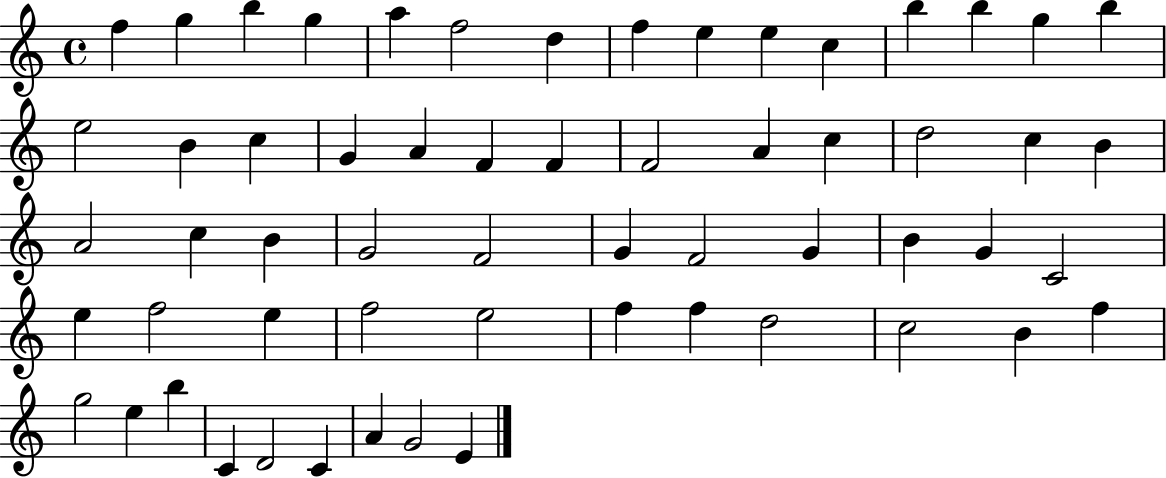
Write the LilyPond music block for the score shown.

{
  \clef treble
  \time 4/4
  \defaultTimeSignature
  \key c \major
  f''4 g''4 b''4 g''4 | a''4 f''2 d''4 | f''4 e''4 e''4 c''4 | b''4 b''4 g''4 b''4 | \break e''2 b'4 c''4 | g'4 a'4 f'4 f'4 | f'2 a'4 c''4 | d''2 c''4 b'4 | \break a'2 c''4 b'4 | g'2 f'2 | g'4 f'2 g'4 | b'4 g'4 c'2 | \break e''4 f''2 e''4 | f''2 e''2 | f''4 f''4 d''2 | c''2 b'4 f''4 | \break g''2 e''4 b''4 | c'4 d'2 c'4 | a'4 g'2 e'4 | \bar "|."
}